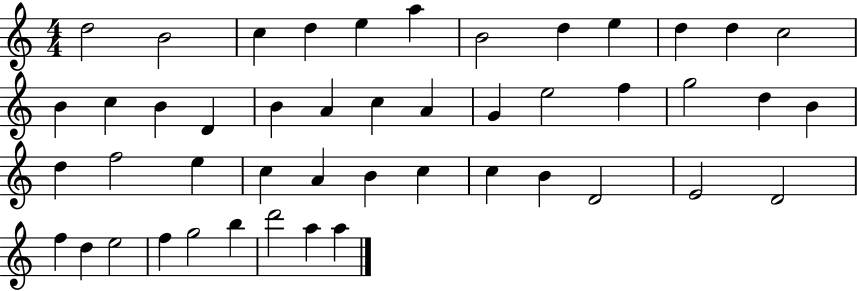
D5/h B4/h C5/q D5/q E5/q A5/q B4/h D5/q E5/q D5/q D5/q C5/h B4/q C5/q B4/q D4/q B4/q A4/q C5/q A4/q G4/q E5/h F5/q G5/h D5/q B4/q D5/q F5/h E5/q C5/q A4/q B4/q C5/q C5/q B4/q D4/h E4/h D4/h F5/q D5/q E5/h F5/q G5/h B5/q D6/h A5/q A5/q